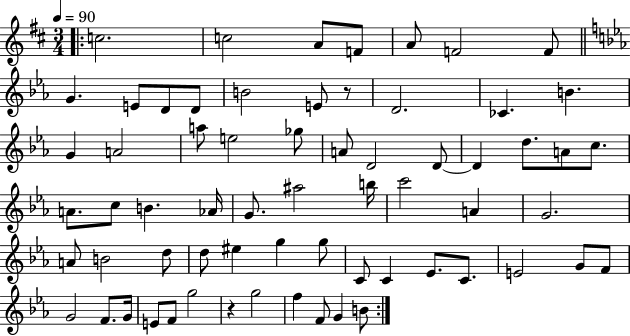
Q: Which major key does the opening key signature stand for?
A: D major